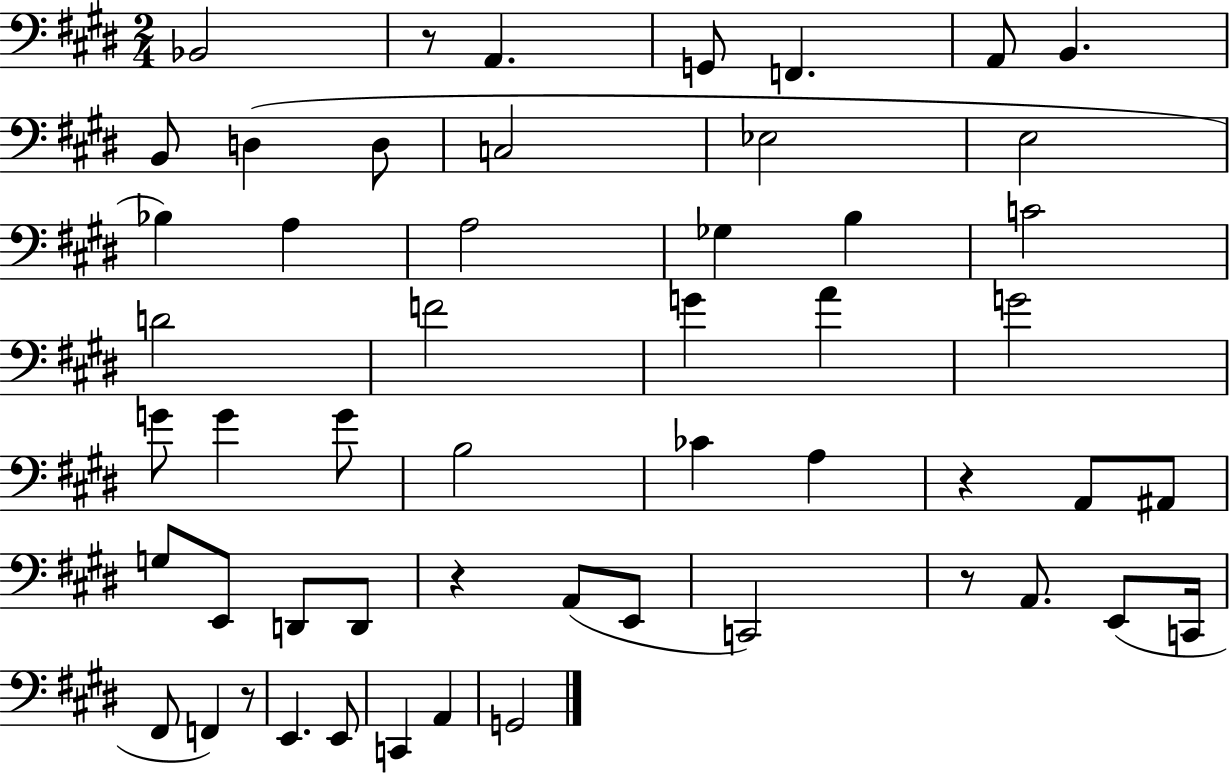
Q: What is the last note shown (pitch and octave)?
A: G2